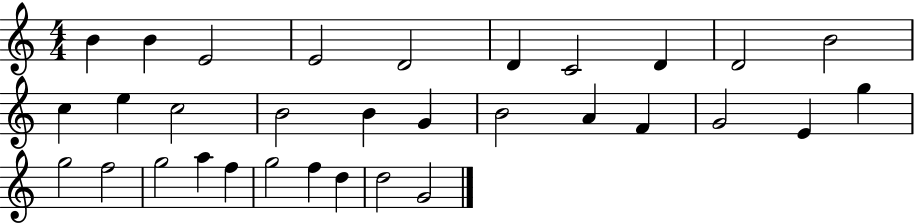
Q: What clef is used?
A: treble